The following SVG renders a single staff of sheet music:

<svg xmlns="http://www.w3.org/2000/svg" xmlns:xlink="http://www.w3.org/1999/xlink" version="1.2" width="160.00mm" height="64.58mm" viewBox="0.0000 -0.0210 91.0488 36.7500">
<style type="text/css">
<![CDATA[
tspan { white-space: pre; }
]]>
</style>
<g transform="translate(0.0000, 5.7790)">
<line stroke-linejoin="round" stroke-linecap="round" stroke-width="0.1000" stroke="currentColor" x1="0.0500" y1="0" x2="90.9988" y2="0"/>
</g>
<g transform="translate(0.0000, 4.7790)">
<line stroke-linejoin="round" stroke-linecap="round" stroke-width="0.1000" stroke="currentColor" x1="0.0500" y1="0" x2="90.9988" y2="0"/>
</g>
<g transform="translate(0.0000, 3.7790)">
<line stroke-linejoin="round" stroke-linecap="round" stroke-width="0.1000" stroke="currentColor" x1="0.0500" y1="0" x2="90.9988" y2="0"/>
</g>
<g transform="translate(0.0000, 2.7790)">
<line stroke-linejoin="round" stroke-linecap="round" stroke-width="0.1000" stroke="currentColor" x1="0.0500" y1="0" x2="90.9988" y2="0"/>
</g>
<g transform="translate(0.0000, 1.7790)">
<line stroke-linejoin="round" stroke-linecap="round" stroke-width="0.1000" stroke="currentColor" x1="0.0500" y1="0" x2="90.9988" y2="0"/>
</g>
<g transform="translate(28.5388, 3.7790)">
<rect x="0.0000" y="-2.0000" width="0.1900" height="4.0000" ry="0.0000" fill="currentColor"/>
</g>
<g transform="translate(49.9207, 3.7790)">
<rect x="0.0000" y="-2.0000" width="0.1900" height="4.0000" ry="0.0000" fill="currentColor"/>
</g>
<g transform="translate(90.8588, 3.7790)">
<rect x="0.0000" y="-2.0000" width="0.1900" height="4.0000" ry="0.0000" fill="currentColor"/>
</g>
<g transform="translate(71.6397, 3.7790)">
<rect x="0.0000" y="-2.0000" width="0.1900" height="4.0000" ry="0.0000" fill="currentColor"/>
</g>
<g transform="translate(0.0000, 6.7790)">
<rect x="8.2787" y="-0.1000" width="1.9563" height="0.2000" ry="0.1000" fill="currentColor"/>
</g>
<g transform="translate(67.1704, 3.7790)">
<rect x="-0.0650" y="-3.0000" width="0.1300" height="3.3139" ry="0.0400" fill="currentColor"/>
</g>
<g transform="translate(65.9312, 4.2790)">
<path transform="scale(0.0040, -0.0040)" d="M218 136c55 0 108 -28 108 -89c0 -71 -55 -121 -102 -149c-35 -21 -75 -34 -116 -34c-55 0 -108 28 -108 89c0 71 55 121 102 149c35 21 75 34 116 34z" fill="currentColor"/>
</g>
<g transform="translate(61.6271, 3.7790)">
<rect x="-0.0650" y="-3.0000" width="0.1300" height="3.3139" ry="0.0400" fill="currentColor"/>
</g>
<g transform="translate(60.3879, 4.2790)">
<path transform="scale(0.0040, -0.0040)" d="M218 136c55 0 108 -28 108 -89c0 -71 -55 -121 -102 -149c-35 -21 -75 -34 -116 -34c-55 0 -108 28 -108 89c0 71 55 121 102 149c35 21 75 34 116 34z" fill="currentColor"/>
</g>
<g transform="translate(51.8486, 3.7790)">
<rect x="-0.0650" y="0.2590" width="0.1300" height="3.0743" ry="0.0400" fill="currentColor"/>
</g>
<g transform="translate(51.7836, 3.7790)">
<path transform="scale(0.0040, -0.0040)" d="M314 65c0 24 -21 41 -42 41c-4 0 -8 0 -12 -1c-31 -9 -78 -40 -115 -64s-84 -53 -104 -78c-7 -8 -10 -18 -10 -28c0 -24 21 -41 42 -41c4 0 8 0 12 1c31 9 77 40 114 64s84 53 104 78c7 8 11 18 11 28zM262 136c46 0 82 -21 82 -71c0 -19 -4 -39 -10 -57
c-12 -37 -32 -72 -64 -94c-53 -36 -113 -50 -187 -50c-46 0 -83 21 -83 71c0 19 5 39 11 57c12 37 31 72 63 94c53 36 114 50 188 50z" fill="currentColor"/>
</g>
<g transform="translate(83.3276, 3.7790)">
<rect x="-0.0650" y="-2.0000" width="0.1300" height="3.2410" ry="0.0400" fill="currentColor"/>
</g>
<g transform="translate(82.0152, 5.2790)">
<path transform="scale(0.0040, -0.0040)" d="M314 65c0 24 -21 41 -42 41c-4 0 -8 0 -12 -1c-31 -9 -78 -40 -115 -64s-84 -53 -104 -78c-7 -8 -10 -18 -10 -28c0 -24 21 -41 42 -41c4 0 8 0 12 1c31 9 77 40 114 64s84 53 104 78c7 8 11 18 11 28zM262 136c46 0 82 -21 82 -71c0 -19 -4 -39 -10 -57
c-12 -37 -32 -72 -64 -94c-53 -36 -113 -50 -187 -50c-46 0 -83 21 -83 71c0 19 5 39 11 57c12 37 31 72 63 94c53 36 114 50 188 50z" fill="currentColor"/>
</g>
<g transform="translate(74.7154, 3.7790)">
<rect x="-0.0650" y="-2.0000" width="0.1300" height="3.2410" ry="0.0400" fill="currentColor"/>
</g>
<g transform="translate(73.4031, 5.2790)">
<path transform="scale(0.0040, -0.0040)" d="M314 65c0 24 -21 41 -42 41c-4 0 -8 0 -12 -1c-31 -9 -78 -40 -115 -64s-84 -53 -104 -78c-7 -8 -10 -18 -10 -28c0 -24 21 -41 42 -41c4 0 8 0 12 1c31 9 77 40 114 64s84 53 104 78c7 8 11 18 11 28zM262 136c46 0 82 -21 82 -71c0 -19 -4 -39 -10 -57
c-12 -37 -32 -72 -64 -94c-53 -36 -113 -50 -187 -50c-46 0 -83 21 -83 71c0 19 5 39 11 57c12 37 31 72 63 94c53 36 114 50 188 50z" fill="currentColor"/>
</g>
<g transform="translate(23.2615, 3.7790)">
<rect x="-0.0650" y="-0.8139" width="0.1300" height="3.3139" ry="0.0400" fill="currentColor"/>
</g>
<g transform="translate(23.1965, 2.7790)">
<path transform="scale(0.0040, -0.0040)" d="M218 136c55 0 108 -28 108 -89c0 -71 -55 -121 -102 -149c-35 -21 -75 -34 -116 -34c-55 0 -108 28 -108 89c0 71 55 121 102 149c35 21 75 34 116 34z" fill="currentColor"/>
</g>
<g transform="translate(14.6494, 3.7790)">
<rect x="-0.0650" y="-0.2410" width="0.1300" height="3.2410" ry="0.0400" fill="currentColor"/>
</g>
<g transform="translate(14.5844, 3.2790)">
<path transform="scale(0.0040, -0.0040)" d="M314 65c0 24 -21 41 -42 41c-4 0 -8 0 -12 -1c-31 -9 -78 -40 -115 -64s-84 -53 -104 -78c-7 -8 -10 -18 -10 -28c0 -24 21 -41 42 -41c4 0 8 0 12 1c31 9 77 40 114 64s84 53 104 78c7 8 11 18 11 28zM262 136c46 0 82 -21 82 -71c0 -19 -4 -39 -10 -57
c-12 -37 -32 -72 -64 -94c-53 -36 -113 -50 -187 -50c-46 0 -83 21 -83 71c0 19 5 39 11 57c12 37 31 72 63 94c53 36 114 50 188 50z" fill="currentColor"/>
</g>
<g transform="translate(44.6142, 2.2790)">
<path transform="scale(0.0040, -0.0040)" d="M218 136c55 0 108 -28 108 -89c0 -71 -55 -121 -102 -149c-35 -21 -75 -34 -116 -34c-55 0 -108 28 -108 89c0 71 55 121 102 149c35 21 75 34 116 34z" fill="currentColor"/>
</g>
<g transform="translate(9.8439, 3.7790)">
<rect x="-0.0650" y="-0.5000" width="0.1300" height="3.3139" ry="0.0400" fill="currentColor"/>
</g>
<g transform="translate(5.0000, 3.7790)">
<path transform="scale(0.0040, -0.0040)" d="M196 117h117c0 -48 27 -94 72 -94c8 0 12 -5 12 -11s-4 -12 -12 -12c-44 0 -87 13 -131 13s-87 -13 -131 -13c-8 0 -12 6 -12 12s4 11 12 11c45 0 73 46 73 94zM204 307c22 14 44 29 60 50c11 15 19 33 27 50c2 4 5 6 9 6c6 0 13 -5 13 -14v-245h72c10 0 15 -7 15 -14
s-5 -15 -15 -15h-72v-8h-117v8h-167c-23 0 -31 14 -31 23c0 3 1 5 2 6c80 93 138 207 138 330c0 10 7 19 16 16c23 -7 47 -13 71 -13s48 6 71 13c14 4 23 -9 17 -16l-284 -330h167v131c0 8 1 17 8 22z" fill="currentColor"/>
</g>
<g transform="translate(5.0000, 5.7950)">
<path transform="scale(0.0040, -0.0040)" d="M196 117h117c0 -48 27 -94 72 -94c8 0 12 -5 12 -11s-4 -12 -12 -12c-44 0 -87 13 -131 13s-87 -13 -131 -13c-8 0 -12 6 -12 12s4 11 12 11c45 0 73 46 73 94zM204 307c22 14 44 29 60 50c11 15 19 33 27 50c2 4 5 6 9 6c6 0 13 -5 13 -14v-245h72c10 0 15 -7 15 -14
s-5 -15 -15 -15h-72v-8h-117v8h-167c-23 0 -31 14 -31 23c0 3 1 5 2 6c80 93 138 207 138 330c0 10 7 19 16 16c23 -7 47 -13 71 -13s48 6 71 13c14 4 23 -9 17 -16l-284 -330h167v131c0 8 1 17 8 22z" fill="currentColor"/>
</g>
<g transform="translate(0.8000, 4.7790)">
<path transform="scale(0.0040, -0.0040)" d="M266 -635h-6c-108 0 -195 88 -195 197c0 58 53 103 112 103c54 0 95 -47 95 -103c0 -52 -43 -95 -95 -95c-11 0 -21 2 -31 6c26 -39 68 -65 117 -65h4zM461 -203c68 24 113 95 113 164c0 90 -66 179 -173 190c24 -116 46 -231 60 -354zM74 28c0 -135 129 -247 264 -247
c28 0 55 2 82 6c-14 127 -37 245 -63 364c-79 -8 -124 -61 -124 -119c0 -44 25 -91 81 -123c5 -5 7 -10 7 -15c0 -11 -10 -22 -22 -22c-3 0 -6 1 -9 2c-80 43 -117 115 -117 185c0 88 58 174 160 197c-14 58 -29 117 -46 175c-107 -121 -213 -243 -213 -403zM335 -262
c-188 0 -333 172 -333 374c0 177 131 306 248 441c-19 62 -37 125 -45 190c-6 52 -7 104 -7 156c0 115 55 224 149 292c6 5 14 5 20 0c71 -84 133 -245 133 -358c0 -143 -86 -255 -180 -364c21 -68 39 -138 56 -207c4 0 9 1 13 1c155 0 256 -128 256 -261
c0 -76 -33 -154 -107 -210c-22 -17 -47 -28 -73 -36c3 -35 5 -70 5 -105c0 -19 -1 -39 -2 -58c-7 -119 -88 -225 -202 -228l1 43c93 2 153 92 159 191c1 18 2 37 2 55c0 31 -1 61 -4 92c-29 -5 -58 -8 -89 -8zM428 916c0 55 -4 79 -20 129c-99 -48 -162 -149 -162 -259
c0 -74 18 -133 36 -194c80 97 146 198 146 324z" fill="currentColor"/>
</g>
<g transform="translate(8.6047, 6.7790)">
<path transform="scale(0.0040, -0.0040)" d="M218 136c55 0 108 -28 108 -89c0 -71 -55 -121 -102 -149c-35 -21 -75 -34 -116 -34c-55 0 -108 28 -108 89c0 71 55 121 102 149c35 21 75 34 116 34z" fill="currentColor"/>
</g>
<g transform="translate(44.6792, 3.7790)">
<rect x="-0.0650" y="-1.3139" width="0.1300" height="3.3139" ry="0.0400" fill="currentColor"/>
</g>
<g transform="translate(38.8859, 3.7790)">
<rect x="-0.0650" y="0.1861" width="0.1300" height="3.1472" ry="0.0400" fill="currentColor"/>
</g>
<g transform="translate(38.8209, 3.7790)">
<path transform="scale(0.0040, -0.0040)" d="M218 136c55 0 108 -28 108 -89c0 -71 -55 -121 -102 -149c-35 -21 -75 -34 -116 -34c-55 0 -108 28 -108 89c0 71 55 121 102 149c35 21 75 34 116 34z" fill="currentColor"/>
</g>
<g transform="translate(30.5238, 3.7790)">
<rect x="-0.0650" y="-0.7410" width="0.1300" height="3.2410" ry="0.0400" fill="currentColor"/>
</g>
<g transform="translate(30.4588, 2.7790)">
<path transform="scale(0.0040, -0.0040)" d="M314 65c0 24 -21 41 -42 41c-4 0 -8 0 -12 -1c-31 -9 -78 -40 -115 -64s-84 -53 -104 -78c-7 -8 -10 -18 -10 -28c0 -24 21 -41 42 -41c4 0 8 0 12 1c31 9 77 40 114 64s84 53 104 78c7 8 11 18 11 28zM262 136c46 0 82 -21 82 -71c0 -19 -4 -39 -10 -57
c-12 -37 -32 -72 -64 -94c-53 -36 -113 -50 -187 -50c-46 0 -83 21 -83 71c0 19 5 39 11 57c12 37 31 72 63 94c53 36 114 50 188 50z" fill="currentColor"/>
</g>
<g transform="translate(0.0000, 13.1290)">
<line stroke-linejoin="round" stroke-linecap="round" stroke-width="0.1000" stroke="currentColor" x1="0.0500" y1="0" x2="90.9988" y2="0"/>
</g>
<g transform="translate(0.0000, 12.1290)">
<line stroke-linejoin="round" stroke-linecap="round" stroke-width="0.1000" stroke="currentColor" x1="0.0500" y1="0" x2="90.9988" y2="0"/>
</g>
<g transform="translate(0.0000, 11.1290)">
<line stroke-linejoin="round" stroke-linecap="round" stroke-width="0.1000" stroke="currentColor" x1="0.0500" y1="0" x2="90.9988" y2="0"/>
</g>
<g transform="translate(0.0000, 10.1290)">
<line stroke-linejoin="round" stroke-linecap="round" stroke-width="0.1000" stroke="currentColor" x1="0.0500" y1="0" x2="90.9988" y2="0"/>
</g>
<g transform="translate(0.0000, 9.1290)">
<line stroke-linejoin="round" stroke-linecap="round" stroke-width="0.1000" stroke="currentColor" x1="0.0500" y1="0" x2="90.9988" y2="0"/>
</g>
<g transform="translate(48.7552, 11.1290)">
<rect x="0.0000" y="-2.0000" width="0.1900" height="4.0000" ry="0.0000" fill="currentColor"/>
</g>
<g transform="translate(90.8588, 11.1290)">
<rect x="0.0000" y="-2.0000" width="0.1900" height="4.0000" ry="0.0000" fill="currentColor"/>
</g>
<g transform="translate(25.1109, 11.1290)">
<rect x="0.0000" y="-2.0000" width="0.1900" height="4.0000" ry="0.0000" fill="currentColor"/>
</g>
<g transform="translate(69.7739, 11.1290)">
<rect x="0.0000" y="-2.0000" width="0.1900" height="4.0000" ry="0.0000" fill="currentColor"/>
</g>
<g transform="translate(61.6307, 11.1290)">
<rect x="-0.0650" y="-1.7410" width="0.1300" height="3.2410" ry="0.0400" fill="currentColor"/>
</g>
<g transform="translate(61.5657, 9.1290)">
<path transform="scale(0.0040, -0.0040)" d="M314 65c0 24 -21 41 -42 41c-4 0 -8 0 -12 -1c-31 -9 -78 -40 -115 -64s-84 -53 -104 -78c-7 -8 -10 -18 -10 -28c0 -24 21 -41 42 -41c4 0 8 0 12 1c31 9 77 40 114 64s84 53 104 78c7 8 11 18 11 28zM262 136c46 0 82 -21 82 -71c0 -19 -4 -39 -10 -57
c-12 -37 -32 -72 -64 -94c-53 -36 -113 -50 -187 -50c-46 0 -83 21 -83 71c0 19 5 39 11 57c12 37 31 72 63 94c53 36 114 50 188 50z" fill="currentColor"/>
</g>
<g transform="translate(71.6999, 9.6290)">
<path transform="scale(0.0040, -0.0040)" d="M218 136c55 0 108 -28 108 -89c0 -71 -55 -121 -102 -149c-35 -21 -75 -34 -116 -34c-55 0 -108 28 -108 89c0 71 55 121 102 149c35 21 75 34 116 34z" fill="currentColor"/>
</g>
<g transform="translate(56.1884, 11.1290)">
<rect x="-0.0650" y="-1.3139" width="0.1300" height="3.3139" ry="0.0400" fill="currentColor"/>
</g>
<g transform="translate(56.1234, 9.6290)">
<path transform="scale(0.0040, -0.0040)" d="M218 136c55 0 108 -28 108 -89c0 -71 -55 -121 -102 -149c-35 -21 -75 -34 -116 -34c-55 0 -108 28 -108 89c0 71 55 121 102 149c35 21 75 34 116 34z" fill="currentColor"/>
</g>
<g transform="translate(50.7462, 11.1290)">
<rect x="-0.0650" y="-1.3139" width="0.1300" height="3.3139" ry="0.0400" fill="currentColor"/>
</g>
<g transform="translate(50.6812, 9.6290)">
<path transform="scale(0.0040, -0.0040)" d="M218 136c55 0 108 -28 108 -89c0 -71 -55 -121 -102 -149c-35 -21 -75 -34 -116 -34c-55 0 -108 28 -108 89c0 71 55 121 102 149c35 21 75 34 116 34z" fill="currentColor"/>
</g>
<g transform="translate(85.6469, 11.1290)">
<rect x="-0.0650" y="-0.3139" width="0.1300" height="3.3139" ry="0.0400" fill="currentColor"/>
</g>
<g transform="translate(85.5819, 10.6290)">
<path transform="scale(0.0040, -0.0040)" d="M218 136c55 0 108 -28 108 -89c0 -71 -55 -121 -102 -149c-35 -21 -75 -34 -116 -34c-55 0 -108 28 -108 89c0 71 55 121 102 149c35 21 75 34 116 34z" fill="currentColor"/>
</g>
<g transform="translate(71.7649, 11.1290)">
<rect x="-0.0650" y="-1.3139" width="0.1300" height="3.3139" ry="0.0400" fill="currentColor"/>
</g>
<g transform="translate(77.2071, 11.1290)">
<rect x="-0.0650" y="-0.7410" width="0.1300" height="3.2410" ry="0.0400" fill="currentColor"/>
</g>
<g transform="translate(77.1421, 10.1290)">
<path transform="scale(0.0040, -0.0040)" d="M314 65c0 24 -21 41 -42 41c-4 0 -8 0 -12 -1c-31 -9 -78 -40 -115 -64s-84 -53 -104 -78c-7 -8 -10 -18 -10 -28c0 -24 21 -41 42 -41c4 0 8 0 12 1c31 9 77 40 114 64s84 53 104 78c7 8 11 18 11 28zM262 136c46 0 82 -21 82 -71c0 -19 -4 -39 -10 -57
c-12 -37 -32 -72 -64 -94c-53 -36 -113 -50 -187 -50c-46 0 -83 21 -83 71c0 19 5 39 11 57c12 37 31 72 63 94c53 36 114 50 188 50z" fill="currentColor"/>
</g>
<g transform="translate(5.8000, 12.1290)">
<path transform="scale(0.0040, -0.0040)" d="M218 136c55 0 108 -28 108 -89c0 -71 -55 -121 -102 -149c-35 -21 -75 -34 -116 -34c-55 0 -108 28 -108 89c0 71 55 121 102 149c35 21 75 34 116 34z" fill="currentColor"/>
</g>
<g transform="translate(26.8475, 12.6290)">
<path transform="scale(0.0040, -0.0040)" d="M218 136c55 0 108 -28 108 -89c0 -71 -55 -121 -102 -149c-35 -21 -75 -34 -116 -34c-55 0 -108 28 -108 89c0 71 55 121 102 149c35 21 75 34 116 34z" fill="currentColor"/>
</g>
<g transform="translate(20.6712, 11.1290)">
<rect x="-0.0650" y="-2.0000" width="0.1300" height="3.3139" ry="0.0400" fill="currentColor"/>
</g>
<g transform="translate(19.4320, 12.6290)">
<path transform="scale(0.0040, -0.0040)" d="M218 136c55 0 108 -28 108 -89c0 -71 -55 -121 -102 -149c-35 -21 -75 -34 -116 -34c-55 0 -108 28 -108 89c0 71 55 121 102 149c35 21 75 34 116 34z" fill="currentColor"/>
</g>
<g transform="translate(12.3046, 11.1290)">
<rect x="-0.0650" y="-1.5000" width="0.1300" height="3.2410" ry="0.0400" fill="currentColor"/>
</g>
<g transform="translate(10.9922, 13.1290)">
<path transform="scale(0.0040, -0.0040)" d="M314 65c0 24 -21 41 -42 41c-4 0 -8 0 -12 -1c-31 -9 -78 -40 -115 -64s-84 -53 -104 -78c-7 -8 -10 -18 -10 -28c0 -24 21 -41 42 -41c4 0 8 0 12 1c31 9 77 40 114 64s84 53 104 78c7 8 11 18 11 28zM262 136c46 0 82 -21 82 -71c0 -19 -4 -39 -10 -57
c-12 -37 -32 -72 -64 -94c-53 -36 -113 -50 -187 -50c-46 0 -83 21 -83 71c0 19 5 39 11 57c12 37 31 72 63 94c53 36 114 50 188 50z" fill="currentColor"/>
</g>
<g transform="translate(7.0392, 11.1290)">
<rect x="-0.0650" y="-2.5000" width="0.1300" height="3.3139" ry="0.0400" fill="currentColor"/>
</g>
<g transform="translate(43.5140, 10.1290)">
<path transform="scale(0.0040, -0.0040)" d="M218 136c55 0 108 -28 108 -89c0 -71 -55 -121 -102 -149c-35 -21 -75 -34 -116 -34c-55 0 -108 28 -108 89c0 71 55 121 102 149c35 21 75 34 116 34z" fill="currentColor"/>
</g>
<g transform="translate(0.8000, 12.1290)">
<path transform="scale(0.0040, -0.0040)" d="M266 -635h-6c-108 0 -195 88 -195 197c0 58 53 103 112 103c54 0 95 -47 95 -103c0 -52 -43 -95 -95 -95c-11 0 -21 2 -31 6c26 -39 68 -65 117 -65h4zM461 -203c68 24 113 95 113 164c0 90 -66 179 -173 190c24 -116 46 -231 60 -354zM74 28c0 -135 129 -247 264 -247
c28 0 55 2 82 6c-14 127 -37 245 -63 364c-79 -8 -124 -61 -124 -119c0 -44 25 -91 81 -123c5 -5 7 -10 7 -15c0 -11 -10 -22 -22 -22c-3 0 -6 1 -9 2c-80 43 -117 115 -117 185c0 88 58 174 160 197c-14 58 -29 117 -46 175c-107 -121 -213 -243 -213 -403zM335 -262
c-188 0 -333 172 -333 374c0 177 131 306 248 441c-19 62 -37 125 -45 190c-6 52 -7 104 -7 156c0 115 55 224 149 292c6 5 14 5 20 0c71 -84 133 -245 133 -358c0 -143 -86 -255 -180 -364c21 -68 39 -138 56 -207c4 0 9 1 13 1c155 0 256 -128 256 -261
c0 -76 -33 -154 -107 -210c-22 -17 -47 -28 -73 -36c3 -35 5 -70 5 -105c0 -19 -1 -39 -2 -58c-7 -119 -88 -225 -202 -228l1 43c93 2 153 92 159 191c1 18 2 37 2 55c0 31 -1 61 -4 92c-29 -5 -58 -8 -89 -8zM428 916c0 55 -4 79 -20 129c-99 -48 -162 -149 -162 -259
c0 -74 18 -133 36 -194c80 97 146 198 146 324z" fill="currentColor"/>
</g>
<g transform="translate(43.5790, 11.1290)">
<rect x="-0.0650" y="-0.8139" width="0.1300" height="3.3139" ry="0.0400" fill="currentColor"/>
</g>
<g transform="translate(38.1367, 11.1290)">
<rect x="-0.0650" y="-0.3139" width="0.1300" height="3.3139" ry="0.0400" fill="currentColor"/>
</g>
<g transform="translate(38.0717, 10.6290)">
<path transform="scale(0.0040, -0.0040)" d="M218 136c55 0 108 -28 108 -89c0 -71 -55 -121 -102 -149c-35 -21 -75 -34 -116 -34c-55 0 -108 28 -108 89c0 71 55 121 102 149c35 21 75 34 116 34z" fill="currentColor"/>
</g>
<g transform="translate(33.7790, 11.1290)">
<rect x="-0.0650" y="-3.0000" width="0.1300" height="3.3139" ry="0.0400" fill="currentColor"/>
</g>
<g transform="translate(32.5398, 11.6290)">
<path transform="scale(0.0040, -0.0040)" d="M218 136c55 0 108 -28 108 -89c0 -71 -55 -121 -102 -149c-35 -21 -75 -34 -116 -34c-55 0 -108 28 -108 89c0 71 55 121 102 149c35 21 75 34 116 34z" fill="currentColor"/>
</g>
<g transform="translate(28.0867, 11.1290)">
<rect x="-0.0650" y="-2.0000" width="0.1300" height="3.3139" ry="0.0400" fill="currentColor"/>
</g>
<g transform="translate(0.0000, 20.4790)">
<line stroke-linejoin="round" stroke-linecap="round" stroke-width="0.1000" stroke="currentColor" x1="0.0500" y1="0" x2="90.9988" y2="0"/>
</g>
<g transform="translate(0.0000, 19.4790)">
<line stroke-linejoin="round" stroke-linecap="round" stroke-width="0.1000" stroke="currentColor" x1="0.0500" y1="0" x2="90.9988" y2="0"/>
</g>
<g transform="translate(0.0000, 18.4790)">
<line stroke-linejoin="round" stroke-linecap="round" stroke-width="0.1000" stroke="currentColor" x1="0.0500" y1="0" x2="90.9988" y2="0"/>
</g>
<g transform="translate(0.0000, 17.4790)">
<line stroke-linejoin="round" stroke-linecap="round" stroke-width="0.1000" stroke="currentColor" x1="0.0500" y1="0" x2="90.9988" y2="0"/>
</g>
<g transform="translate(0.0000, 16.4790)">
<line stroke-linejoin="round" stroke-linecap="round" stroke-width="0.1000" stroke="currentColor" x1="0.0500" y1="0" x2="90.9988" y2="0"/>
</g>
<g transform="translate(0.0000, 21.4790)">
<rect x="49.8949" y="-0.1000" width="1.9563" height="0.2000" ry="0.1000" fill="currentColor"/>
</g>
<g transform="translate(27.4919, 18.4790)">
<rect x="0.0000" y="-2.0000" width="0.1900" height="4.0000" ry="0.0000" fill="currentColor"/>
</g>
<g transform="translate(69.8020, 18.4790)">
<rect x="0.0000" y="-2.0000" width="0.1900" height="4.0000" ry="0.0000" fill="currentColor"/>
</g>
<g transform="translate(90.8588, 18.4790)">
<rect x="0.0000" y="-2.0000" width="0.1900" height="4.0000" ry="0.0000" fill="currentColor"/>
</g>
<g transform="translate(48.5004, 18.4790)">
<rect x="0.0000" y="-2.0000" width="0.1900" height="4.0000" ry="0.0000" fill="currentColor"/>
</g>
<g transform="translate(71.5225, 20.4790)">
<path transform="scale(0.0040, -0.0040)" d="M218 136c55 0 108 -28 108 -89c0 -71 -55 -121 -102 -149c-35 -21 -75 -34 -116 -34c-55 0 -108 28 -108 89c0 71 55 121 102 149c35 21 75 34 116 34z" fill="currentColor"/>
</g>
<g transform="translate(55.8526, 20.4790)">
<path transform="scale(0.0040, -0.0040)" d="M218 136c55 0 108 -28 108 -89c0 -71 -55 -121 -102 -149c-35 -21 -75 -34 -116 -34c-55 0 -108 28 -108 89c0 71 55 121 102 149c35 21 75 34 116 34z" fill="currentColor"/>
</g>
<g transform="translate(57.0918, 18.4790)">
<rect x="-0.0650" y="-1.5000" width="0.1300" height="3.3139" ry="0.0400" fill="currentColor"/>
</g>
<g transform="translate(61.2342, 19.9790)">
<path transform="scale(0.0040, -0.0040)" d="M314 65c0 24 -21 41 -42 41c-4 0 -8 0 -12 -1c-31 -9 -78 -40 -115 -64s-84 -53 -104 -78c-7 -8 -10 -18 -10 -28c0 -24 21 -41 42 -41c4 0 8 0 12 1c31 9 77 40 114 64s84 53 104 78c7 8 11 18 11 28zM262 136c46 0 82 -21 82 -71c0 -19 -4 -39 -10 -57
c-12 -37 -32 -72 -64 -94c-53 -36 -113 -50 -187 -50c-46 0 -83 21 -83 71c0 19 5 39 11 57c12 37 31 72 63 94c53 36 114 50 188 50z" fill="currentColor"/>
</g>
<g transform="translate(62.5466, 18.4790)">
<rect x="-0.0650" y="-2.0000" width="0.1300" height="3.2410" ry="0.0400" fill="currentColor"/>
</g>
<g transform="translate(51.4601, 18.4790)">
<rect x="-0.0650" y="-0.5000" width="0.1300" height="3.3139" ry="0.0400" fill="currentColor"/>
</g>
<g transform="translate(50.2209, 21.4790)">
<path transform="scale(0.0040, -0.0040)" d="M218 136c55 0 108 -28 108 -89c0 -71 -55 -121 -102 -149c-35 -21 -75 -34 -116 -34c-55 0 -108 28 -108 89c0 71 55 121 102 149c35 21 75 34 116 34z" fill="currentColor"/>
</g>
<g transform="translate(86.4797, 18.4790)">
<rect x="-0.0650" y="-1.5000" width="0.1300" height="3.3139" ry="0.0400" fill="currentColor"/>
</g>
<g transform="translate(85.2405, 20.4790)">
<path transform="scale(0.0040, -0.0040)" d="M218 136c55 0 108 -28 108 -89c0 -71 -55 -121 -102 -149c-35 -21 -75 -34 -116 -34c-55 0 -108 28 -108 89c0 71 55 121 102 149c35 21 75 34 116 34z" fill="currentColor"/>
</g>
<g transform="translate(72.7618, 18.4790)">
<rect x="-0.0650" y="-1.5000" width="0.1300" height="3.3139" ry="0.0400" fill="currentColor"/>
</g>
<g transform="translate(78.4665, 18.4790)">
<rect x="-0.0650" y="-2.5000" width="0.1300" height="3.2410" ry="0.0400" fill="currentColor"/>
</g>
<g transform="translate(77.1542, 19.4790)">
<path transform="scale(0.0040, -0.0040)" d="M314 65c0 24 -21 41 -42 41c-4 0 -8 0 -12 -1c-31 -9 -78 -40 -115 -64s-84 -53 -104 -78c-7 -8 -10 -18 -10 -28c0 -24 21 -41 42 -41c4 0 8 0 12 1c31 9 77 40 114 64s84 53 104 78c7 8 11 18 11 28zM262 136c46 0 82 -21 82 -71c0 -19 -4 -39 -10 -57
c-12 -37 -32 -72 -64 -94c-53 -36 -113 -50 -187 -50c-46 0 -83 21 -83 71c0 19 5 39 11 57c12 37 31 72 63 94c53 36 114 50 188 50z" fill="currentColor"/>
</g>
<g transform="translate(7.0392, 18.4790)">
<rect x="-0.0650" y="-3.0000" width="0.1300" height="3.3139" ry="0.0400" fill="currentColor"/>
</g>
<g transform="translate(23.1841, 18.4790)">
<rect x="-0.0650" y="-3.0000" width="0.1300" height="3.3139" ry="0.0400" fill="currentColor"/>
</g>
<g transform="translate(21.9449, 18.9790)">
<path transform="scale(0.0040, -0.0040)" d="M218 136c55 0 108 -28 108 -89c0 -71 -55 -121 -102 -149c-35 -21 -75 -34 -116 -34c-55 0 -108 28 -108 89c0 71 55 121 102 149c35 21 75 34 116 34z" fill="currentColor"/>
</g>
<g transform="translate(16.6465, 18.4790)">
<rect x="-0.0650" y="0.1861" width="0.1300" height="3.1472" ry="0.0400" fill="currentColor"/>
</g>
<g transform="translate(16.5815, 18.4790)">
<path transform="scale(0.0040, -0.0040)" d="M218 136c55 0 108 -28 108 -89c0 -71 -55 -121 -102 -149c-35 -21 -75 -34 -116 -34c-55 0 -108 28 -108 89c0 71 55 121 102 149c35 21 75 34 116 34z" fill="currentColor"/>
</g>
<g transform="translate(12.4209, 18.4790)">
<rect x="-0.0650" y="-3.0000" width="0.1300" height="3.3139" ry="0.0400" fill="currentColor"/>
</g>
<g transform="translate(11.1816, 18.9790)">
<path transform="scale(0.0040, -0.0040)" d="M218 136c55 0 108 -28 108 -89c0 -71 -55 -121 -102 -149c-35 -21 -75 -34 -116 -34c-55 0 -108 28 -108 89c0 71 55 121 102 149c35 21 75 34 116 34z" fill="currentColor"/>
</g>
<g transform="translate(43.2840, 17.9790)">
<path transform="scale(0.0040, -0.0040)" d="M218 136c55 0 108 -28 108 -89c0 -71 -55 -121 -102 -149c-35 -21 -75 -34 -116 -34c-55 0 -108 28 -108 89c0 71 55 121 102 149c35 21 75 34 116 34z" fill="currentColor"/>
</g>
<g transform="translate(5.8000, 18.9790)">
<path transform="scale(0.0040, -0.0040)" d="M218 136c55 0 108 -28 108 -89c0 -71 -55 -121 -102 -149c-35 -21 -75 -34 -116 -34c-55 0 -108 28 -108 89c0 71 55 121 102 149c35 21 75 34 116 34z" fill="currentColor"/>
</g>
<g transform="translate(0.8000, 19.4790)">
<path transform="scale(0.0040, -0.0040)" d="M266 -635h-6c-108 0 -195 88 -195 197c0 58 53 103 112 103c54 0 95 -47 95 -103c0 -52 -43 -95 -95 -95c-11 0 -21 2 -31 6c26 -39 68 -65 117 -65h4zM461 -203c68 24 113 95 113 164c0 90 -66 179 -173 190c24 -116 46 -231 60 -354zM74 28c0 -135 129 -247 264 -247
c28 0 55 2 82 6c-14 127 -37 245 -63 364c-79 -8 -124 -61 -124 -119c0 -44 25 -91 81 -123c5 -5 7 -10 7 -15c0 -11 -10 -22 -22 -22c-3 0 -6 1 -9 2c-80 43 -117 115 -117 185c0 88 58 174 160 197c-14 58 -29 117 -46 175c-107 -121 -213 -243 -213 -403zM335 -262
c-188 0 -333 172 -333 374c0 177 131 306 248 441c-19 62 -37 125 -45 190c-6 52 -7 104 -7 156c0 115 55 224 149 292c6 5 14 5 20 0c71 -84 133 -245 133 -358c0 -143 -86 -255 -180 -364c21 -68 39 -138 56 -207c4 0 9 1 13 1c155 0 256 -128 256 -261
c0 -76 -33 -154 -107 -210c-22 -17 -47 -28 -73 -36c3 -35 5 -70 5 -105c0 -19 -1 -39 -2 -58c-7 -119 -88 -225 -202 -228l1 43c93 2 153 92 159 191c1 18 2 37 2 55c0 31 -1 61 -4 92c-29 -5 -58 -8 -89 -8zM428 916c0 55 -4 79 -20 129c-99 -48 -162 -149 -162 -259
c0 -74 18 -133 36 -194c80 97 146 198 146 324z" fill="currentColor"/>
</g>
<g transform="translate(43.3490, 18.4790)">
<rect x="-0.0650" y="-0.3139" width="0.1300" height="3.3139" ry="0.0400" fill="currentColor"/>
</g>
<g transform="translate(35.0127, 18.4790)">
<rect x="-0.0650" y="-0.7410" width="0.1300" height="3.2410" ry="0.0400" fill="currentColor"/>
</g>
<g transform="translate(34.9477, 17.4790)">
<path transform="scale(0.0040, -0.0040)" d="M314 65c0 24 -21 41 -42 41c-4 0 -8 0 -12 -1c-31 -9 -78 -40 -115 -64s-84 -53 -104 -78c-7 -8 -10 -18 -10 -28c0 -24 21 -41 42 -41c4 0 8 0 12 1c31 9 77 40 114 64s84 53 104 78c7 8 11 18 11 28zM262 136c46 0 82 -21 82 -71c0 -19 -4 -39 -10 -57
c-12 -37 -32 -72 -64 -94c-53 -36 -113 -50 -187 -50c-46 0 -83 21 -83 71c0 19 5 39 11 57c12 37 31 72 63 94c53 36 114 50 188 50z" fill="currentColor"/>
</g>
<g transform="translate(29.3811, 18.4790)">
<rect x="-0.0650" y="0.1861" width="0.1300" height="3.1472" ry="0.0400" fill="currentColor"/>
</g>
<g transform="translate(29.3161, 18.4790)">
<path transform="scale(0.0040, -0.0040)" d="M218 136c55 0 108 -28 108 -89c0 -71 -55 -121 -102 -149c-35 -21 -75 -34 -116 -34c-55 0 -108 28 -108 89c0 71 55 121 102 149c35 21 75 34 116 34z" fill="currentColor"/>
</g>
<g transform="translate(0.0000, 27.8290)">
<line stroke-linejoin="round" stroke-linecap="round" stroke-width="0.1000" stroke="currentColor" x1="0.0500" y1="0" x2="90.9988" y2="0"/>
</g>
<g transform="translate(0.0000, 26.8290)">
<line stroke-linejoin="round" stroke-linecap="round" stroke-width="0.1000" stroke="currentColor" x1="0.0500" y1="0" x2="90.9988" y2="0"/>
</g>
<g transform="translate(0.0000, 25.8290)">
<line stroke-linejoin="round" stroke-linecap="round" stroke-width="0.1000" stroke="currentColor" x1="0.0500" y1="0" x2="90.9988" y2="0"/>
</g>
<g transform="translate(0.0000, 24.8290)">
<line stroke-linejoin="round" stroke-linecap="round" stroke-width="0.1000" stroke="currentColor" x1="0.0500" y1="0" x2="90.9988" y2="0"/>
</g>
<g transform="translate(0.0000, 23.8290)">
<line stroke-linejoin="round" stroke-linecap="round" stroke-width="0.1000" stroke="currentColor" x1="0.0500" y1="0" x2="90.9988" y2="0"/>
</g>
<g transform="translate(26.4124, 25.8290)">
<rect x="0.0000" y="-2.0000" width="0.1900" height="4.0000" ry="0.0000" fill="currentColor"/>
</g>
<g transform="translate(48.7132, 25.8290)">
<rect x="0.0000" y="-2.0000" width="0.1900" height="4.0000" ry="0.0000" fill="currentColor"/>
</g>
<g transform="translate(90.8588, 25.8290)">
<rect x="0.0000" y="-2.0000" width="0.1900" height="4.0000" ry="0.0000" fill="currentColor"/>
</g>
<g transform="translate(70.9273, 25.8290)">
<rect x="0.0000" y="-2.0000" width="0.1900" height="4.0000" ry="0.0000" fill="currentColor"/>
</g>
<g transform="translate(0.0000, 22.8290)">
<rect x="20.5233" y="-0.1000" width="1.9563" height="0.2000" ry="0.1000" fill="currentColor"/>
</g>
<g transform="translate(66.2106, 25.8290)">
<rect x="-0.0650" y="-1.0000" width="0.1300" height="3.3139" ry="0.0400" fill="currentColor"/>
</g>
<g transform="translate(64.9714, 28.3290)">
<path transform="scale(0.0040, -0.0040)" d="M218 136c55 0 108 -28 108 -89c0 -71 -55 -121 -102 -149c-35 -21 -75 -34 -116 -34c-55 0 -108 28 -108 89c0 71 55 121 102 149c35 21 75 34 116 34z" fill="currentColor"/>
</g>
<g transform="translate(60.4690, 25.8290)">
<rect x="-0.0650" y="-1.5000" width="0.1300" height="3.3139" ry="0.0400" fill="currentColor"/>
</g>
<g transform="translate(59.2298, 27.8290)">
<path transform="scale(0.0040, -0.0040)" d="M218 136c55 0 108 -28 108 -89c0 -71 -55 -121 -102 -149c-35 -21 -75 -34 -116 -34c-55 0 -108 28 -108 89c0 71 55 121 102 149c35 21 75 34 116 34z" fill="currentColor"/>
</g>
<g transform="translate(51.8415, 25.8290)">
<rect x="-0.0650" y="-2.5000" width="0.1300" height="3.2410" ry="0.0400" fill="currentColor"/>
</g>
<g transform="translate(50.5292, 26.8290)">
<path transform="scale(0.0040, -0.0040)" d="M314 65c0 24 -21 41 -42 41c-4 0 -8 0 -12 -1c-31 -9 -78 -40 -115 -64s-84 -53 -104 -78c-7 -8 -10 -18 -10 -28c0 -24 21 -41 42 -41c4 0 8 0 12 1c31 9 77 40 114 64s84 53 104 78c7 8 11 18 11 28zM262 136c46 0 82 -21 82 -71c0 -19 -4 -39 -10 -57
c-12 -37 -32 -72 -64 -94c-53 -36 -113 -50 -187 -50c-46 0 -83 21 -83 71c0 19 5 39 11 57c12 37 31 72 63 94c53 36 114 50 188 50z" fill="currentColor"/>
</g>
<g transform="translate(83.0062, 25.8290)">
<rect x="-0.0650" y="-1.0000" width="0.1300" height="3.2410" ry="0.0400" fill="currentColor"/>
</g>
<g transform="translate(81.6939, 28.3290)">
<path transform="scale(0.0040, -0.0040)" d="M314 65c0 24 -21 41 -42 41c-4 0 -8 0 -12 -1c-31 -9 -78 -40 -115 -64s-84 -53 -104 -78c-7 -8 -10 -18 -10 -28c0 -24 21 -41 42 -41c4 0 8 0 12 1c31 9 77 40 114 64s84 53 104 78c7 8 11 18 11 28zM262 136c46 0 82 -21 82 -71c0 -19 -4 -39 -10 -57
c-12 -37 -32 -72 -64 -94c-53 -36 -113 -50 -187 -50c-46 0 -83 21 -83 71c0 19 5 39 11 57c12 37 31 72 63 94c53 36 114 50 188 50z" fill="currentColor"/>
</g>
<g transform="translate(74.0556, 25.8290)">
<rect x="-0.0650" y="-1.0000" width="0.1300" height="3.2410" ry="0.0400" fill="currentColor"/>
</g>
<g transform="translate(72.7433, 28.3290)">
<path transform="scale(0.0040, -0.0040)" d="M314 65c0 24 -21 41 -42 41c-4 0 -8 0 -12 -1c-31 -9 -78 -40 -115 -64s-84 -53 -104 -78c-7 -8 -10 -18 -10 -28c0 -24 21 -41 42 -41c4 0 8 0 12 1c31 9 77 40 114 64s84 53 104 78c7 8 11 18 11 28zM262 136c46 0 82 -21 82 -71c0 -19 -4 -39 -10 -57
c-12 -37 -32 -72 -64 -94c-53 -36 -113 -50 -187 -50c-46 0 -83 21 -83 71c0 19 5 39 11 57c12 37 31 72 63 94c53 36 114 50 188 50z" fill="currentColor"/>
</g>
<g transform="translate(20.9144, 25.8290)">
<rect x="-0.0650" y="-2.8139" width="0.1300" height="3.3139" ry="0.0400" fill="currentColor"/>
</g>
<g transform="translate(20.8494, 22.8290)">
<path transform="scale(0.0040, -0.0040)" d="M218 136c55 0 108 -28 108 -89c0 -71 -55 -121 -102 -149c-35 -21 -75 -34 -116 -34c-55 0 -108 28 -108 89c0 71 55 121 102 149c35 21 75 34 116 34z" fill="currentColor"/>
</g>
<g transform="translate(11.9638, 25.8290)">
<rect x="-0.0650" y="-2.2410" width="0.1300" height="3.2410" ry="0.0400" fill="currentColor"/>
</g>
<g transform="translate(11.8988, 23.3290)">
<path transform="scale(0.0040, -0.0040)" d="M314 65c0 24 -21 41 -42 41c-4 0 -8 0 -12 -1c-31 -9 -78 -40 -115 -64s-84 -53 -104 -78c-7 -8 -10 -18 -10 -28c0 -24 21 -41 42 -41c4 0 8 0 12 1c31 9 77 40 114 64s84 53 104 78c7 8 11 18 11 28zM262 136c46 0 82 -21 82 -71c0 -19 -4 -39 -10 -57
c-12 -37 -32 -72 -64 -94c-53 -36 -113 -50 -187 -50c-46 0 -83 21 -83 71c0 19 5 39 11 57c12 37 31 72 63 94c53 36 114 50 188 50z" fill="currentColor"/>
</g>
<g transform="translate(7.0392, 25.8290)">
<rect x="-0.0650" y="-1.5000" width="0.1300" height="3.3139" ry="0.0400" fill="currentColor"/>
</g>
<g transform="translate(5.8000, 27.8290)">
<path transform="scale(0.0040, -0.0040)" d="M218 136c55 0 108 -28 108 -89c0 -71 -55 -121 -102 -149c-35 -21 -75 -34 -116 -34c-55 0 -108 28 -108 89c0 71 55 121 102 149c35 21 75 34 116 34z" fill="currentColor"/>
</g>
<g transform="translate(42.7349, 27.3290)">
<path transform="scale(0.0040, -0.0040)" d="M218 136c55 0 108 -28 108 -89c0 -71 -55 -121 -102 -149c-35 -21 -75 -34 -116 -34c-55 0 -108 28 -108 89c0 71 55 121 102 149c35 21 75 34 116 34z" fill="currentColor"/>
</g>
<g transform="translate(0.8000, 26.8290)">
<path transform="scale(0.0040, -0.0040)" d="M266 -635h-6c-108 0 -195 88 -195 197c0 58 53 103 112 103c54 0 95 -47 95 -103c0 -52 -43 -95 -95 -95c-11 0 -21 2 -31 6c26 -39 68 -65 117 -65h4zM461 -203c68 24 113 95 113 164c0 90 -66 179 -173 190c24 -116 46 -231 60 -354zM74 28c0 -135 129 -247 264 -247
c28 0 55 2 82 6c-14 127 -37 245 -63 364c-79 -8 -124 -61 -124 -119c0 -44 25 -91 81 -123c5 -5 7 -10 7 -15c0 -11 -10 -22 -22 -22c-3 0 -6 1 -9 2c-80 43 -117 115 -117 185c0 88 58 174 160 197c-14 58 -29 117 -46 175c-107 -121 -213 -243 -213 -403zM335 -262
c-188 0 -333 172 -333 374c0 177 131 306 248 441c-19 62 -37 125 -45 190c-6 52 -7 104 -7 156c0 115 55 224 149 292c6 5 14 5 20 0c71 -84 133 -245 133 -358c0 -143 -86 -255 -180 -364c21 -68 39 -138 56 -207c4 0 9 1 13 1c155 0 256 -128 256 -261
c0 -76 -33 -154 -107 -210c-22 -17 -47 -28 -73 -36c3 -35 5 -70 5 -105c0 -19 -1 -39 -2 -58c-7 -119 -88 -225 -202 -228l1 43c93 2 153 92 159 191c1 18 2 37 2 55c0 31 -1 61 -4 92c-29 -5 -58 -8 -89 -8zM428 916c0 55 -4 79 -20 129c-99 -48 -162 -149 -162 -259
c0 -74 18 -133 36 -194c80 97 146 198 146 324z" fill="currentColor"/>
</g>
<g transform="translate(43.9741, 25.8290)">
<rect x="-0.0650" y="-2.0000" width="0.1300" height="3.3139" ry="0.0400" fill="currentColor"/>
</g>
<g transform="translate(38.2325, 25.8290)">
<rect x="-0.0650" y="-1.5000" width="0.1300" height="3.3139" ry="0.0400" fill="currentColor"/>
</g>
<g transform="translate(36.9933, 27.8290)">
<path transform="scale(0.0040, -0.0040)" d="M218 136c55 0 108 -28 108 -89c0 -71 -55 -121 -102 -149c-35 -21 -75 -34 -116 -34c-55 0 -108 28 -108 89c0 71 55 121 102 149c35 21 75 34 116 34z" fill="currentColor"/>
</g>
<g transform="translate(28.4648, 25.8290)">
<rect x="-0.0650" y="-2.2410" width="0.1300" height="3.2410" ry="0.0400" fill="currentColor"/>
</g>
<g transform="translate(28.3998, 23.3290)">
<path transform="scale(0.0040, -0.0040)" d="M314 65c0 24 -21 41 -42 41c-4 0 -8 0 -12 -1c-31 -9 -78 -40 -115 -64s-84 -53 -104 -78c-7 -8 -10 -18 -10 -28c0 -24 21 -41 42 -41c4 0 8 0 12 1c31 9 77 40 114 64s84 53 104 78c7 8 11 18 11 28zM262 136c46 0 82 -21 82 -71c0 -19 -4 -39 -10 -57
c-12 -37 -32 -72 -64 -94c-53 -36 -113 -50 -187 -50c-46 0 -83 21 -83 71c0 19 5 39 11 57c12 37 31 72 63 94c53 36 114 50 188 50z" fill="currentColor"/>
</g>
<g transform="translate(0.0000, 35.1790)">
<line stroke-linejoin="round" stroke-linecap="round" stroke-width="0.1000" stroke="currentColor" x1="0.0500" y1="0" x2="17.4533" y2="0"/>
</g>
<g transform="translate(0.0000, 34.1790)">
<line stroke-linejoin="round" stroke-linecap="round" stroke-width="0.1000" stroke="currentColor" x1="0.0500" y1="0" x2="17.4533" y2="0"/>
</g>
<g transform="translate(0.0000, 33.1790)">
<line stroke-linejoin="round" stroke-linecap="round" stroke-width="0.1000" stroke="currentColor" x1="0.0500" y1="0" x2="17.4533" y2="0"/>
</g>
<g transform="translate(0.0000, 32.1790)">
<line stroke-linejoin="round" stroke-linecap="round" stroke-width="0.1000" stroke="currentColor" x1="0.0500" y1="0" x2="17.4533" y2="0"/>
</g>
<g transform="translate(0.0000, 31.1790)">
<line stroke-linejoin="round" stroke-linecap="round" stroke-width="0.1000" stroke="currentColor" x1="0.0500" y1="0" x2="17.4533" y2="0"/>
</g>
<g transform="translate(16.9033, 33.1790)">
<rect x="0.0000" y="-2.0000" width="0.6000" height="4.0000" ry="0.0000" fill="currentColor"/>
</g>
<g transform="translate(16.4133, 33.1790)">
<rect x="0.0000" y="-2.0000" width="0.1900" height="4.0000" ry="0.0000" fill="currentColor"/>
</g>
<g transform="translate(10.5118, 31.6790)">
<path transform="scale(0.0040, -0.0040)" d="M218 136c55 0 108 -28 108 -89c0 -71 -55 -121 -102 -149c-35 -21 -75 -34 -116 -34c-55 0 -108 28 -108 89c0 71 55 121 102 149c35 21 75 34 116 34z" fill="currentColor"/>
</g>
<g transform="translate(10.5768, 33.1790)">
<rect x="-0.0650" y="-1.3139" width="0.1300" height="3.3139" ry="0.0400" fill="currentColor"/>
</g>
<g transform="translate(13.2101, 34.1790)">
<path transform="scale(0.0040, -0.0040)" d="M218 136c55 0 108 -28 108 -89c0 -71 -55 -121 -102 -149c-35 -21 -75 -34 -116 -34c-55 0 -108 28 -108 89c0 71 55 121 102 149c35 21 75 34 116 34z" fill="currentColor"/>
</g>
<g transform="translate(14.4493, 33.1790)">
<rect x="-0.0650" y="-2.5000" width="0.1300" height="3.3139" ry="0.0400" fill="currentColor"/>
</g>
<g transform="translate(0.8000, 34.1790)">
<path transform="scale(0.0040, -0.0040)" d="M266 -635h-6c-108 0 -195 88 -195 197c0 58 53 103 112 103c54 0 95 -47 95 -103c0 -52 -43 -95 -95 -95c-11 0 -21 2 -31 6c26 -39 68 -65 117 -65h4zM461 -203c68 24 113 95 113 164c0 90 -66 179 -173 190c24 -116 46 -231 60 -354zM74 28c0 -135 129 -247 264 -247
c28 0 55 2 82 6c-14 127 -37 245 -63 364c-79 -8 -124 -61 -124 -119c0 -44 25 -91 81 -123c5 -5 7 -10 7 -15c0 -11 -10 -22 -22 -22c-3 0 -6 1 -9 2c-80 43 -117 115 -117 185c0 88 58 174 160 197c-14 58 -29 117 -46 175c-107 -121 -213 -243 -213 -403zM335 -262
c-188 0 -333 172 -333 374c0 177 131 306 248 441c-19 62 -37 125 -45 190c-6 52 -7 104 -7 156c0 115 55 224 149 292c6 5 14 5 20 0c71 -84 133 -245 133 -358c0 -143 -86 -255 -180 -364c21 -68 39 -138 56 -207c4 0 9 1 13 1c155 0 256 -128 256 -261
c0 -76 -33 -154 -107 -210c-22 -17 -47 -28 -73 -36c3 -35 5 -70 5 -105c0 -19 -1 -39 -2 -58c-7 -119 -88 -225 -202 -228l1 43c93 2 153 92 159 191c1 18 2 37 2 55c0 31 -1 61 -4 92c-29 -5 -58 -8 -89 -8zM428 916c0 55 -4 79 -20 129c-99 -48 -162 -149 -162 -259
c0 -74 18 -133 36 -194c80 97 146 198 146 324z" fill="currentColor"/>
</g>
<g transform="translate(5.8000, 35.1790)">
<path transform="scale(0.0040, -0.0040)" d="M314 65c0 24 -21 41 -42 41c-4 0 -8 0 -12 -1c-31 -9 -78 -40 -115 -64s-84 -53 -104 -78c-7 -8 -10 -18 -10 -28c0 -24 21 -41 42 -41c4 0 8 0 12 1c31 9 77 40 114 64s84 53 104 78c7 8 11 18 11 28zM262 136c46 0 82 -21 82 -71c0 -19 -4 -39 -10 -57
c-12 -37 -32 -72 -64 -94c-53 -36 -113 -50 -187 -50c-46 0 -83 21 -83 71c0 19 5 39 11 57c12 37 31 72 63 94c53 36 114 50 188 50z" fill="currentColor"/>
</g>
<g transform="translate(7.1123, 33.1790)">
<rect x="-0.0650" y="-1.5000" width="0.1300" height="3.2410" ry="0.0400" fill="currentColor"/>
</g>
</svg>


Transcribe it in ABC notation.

X:1
T:
M:4/4
L:1/8
K:C
C2 c4 d2 | d4 B2 e2 | B4 A2 A2 | F4 F4 |
G2 E4 F2 | F2 A2 c2 d2 | e2 e2 f4 | e2 d4 c2 |
A2 A2 B2 A2 | B2 d4 c2 | C2 E2 F4 | E2 G4 E2 |
E2 g4 a2 | g4 E2 F2 | G4 E2 D2 | D4 D4 |
E4 e2 G2 |]